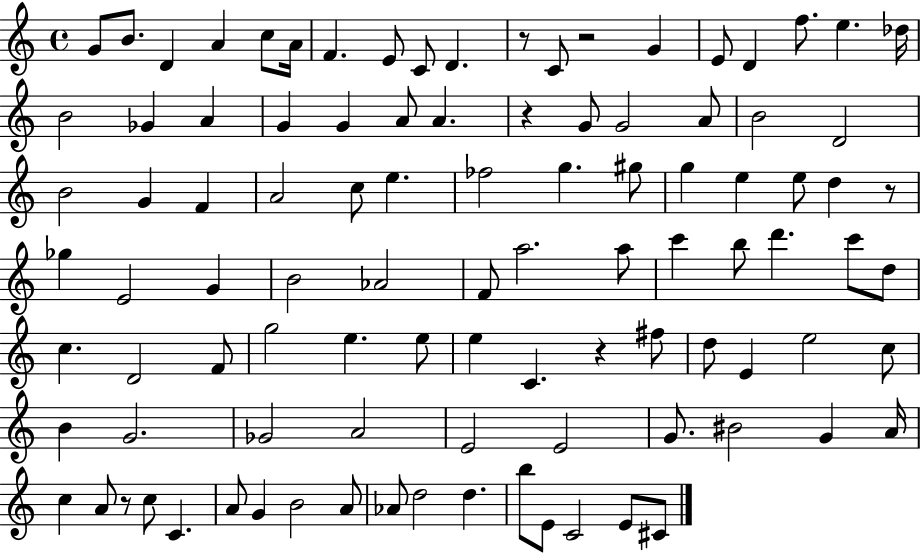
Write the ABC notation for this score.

X:1
T:
M:C
L:1/8
K:C
G B3/2 D2 A2 c A/2 | F3 E C D3 | z C z4 G2 | E D2 f3/2 e3 _d/2 |
B4 _G2 A2 | G2 G2 A A3 | z2 G G4 A | B4 D4 |
B4 G2 F2 | A4 c e3 | _f4 g3 ^g | g2 e2 e d2 z |
_g2 E4 =G2 | B4 _A4 | F a6 a | c'2 b d'3 c' d |
c3 D4 F | g4 e3 e | e2 C3 z2 ^f | d E2 e4 c |
B2 G6 | _G4 A4 | E4 E4 | G3/2 ^B4 G2 A/2 |
c2 A z c C3 | A G2 B4 A | _A d4 d3 | b E C4 E ^C |]